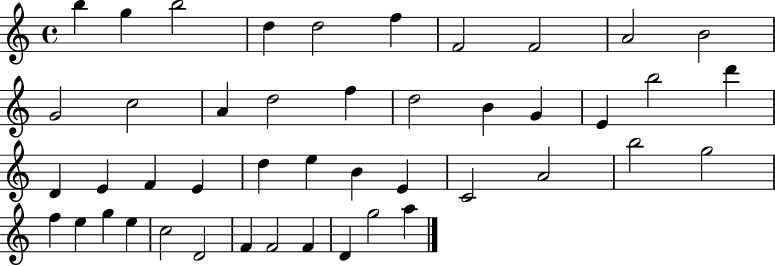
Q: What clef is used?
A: treble